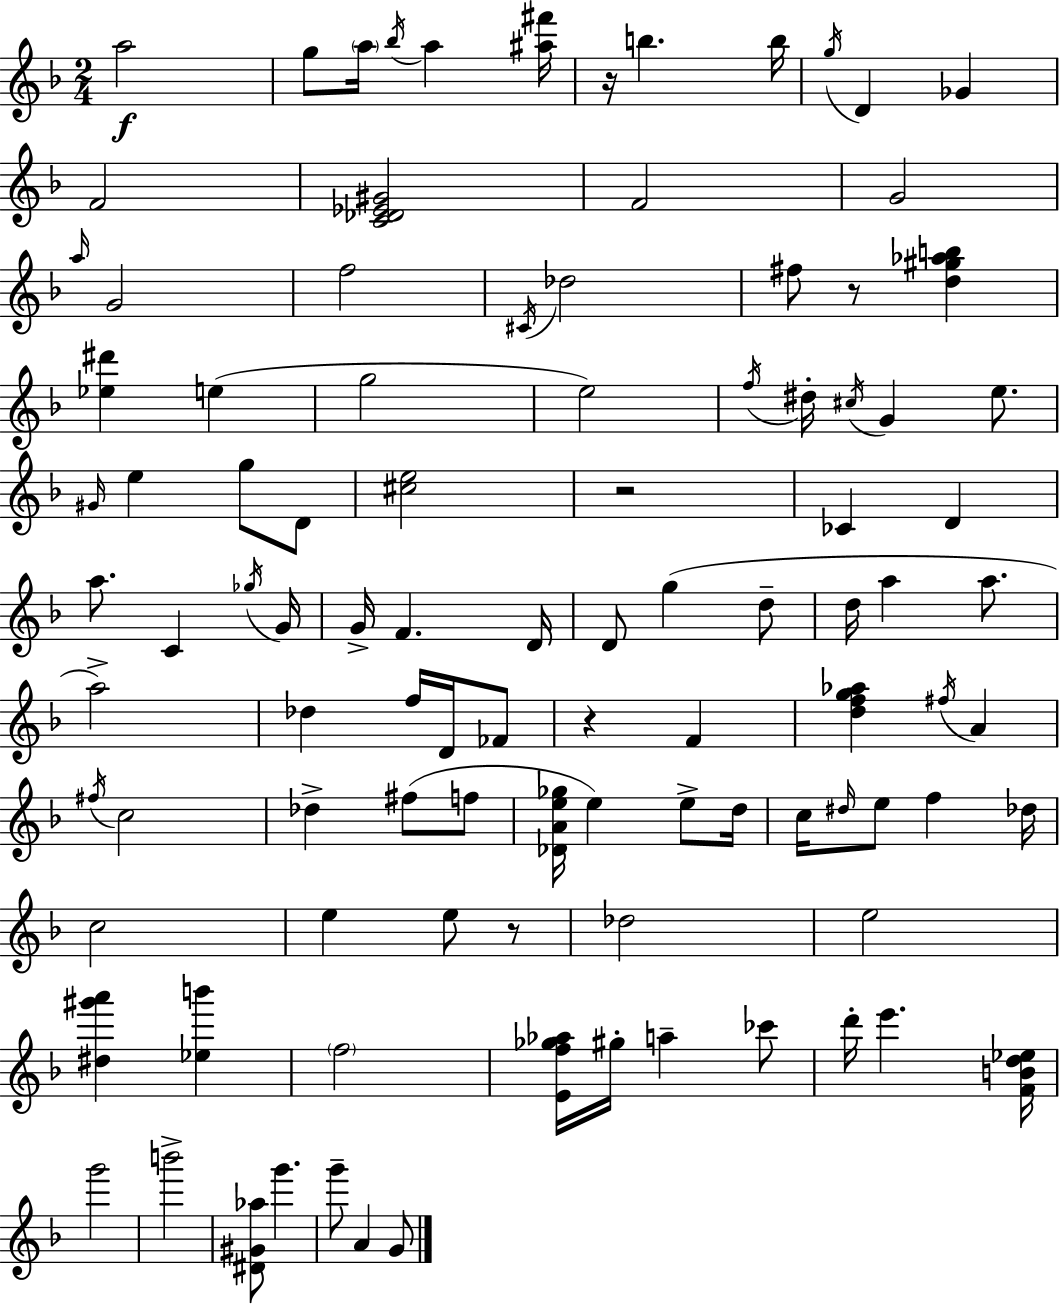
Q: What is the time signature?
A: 2/4